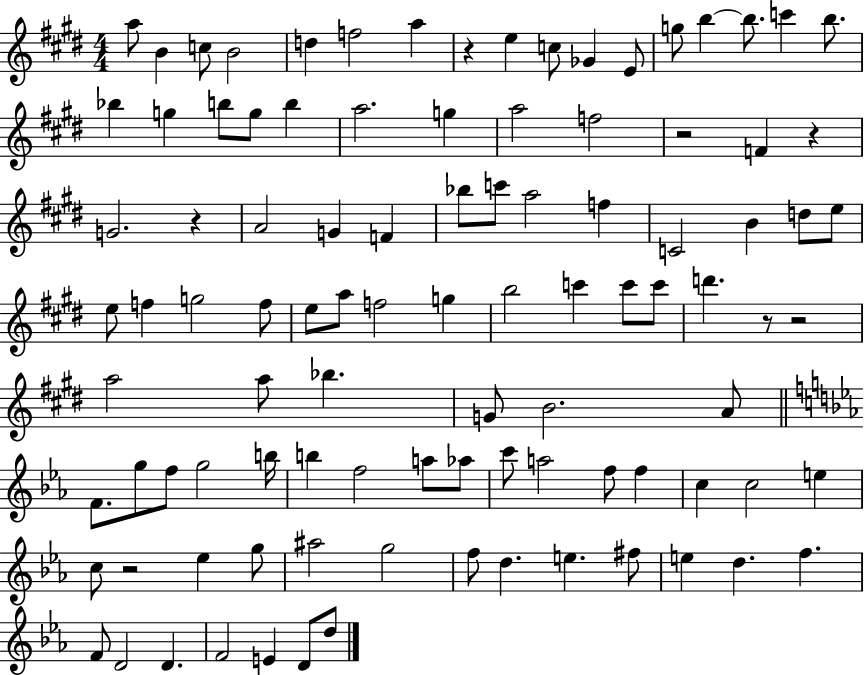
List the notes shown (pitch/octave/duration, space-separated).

A5/e B4/q C5/e B4/h D5/q F5/h A5/q R/q E5/q C5/e Gb4/q E4/e G5/e B5/q B5/e. C6/q B5/e. Bb5/q G5/q B5/e G5/e B5/q A5/h. G5/q A5/h F5/h R/h F4/q R/q G4/h. R/q A4/h G4/q F4/q Bb5/e C6/e A5/h F5/q C4/h B4/q D5/e E5/e E5/e F5/q G5/h F5/e E5/e A5/e F5/h G5/q B5/h C6/q C6/e C6/e D6/q. R/e R/h A5/h A5/e Bb5/q. G4/e B4/h. A4/e F4/e. G5/e F5/e G5/h B5/s B5/q F5/h A5/e Ab5/e C6/e A5/h F5/e F5/q C5/q C5/h E5/q C5/e R/h Eb5/q G5/e A#5/h G5/h F5/e D5/q. E5/q. F#5/e E5/q D5/q. F5/q. F4/e D4/h D4/q. F4/h E4/q D4/e D5/e